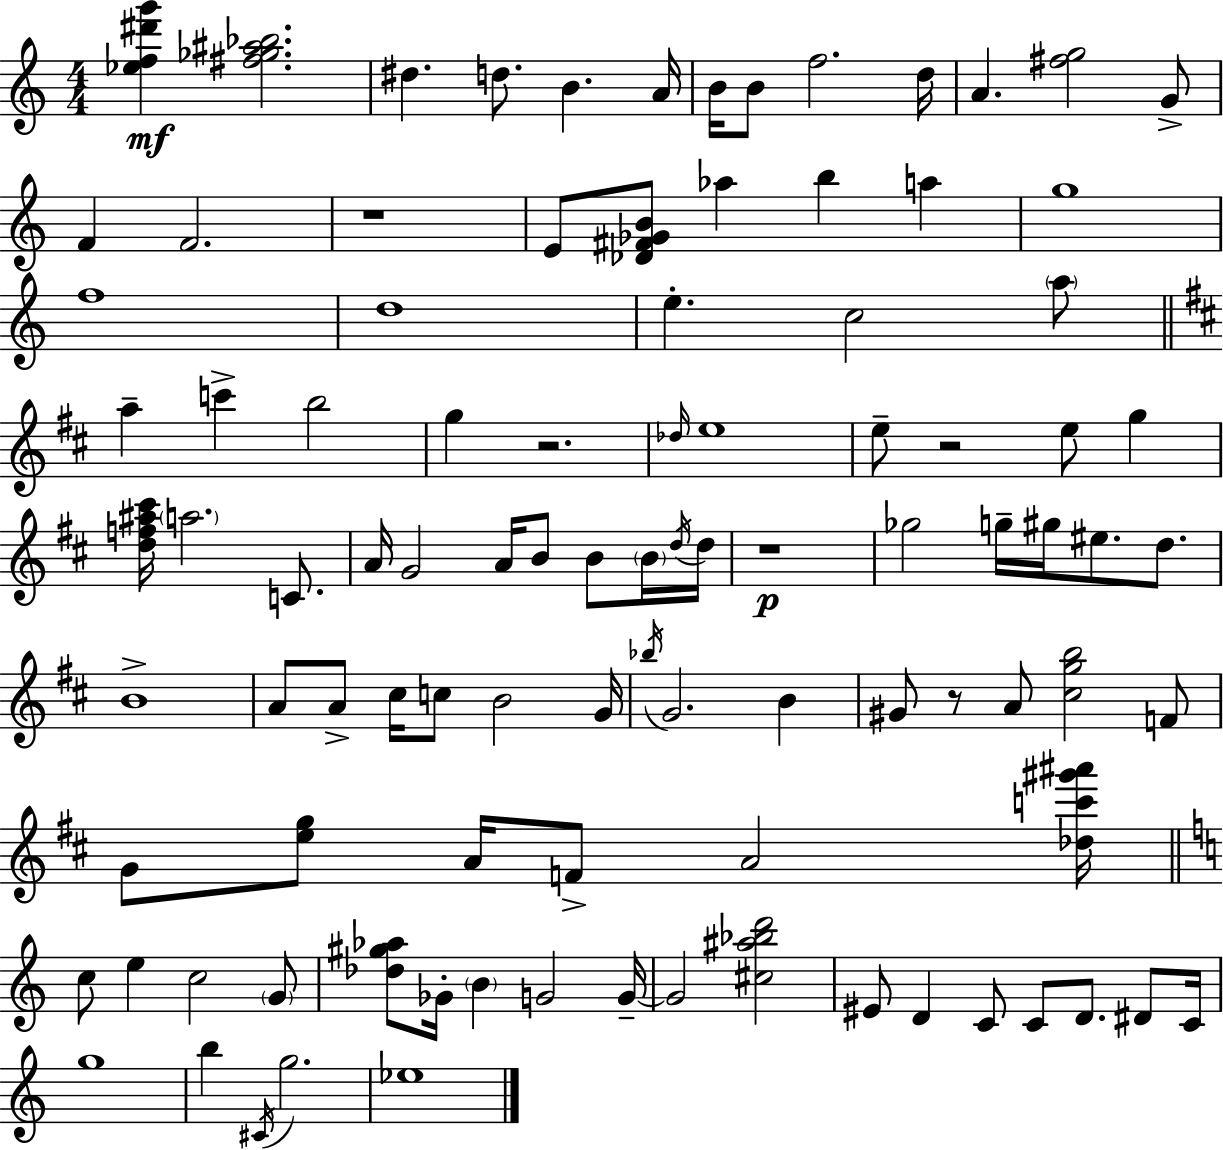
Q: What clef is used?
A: treble